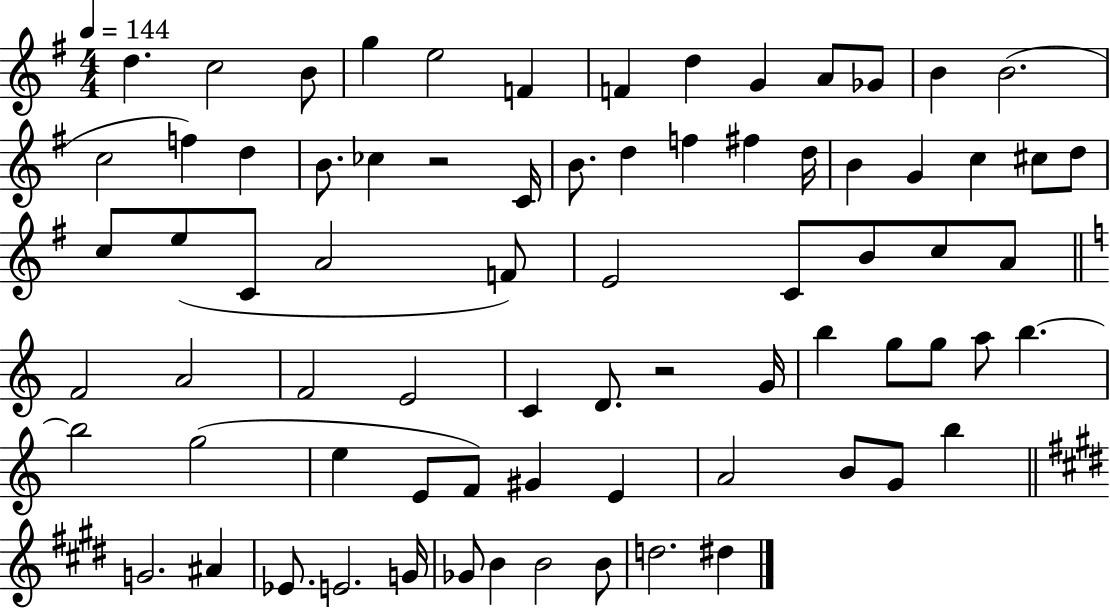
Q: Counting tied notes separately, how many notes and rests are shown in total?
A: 75